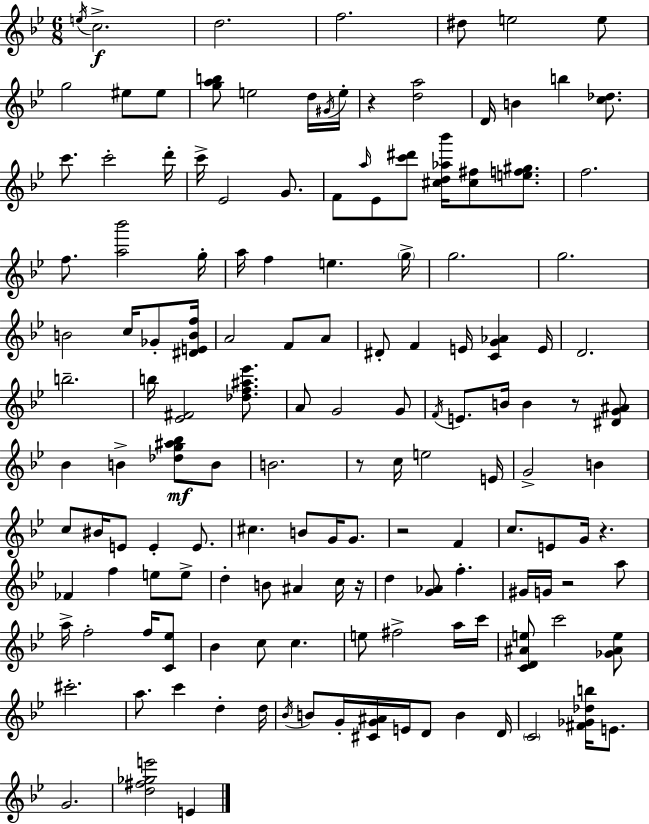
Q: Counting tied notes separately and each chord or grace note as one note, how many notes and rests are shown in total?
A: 145